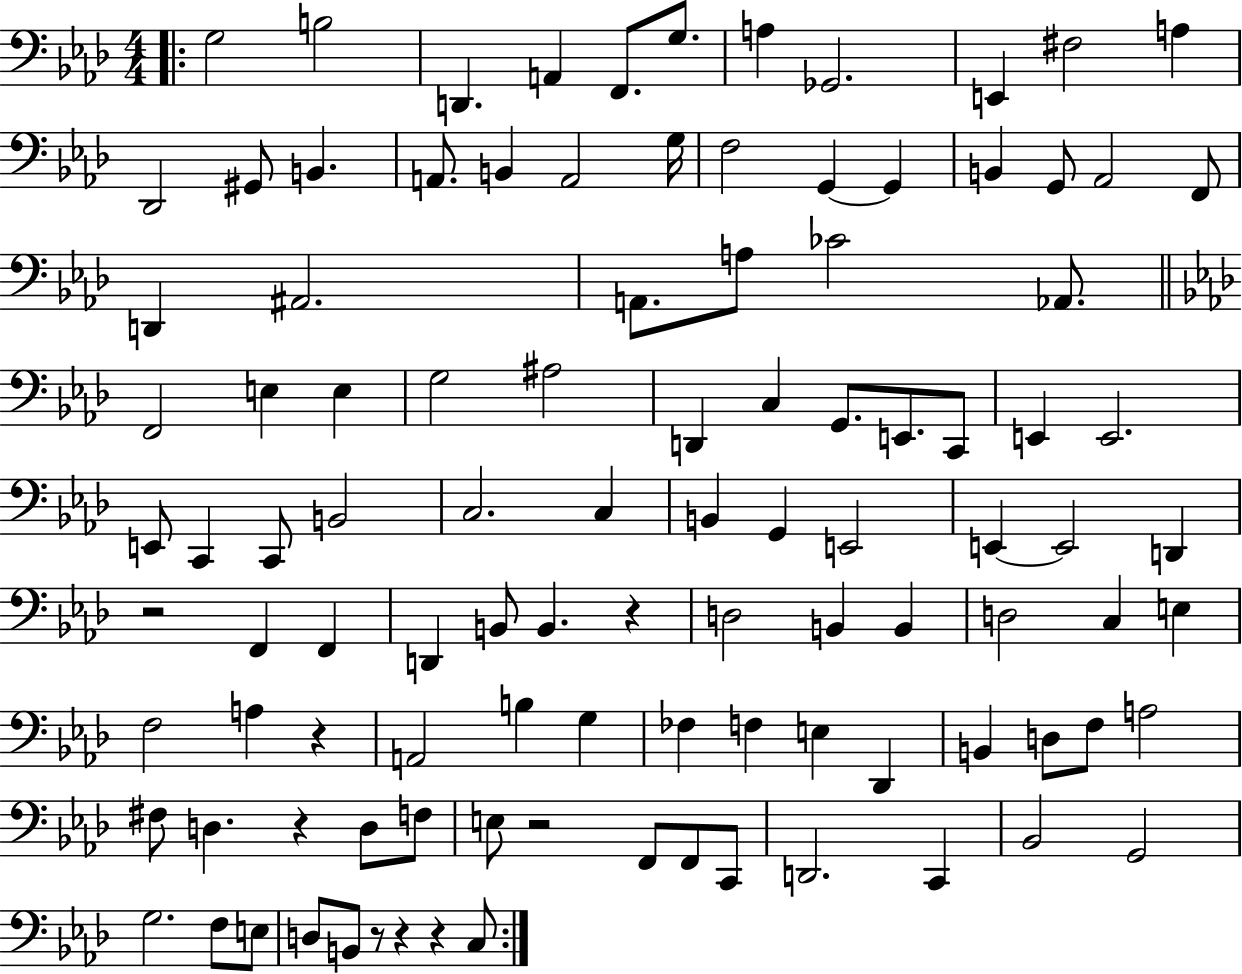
X:1
T:
M:4/4
L:1/8
K:Ab clef=bass
|: G,4 =B,4 | =D,,3 =A,,2 F,,3/2 G,3/2 | =A,2 _G,,6 | =E,,2 ^F,4 =A,2 |
D,,4 ^G,, =B,,3 | =A,,3/2 =B,,2 =A,,4 G,/2 | F,4 G,,2- G,,2 | =B,,2 G,, A,,4 F,, |
=D,,2 ^A,,6 | =A,,3/2 =A, _C4 _A,,3/2 ||
K:Fm clef=bass
F,,4 =E,2 =E,2 | G,4 ^A,4 | =D,,2 C,2 G,,3/2 =E,,3/2 C,, | =E,,2 =E,,6 |
=E,, C,,2 C,, =B,,4 | C,6 C,2 | =B,,2 G,,2 =E,,4 | =E,,2- =E,,4 =D,,2 |
z4 F,,2 F,,2 | =D,,2 =B,, =B,,3 z2 | =D,4 =B,,2 =B,,2 | =D,4 C,2 =E,2 |
F,4 =A,2 z2 | =A,,4 =B,2 G,2 | _F,2 =F,2 =E,2 D,,2 | =B,,2 =D, F, =A,4 |
^F, =D,3 z2 =D, =F, | =E, z4 F,, F,, C,, | =D,,6 C,,2 | B,,4 G,,4 |
G,6 F, =E, | =D, =B,, z z2 z2 C, :|